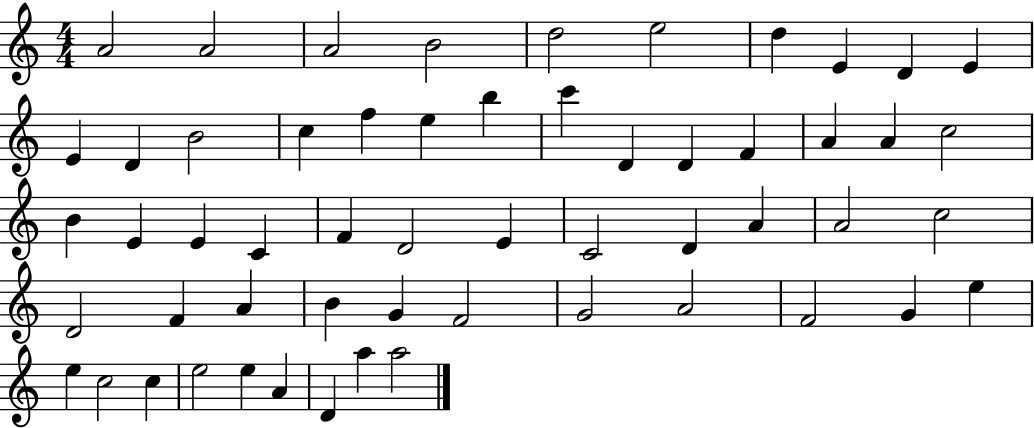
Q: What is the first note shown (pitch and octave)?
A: A4